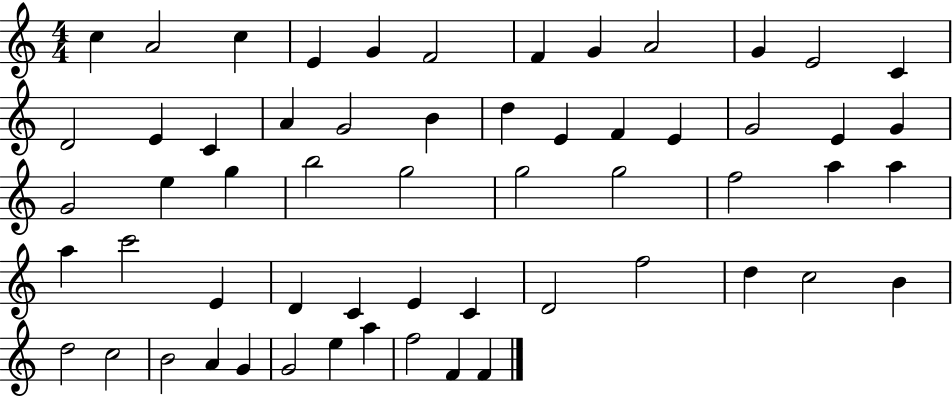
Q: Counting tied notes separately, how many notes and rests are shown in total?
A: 58